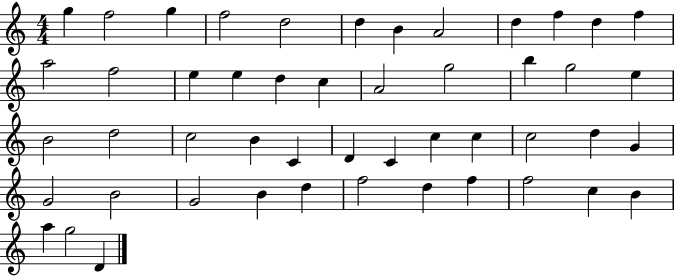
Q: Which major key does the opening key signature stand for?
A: C major